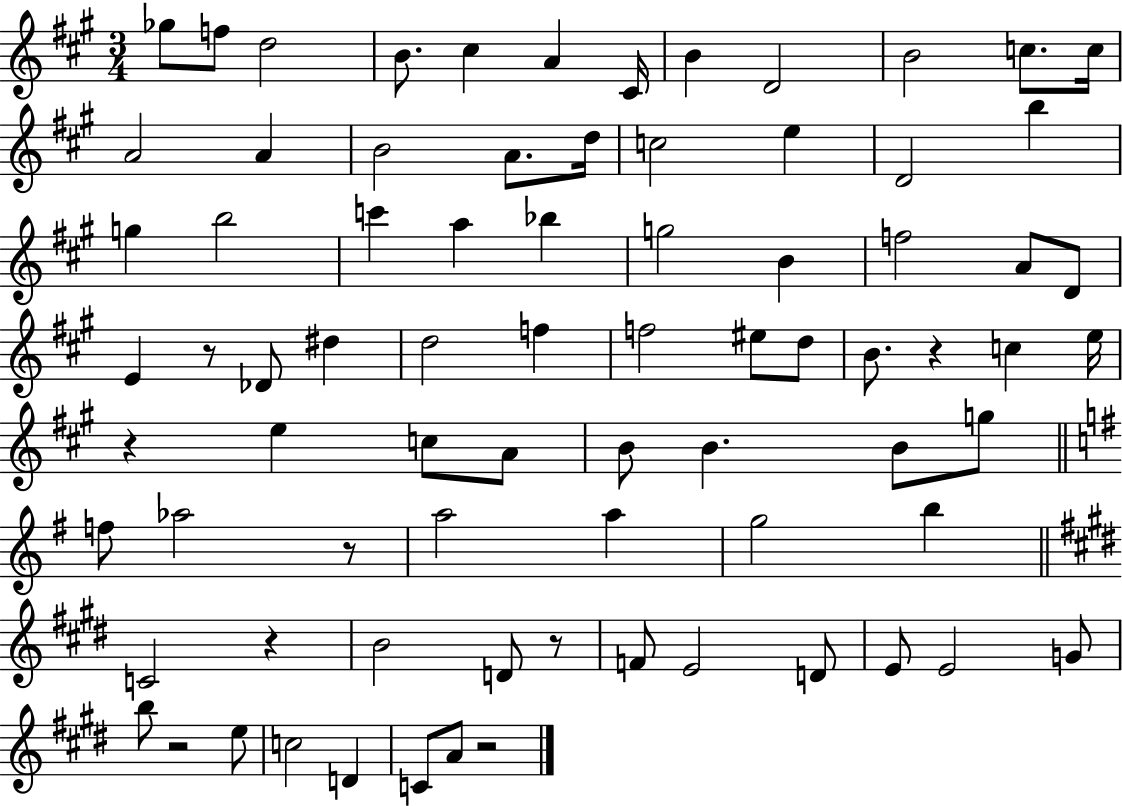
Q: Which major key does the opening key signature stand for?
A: A major